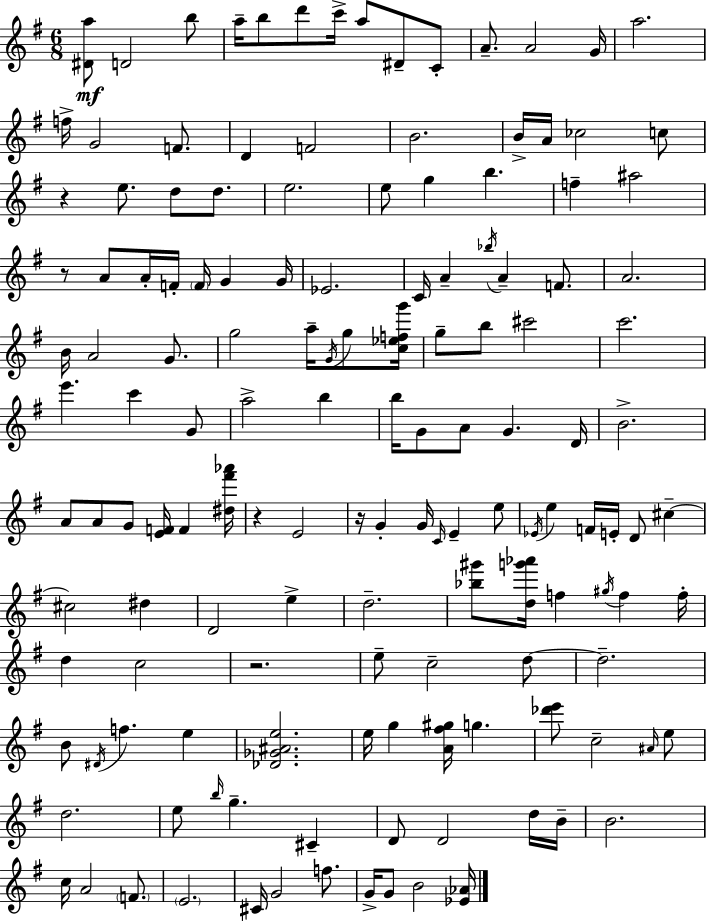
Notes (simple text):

[D#4,A5]/e D4/h B5/e A5/s B5/e D6/e C6/s A5/e D#4/e C4/e A4/e. A4/h G4/s A5/h. F5/s G4/h F4/e. D4/q F4/h B4/h. B4/s A4/s Cb5/h C5/e R/q E5/e. D5/e D5/e. E5/h. E5/e G5/q B5/q. F5/q A#5/h R/e A4/e A4/s F4/s F4/s G4/q G4/s Eb4/h. C4/s A4/q {Bb5/s} A4/q F4/e. A4/h. B4/s A4/h G4/e. G5/h A5/s {G4/s} G5/e [C5,Eb5,F5,G6]/s G5/e B5/e C#6/h C6/h. E6/q. C6/q G4/e A5/h B5/q B5/s G4/e A4/e G4/q. D4/s B4/h. A4/e A4/e G4/e [E4,F4]/s F4/q [D#5,F#6,Ab6]/s R/q E4/h R/s G4/q G4/s {C4/s} E4/q E5/e {Eb4/s} E5/q F4/s E4/s D4/e C#5/q C#5/h D#5/q D4/h E5/q D5/h. [Bb5,G#6]/e [D5,G6,Ab6]/s F5/q {G#5/s} F5/q F5/s D5/q C5/h R/h. E5/e C5/h D5/e D5/h. B4/e {D#4/s} F5/q. E5/q [Db4,Gb4,A#4,E5]/h. E5/s G5/q [A4,F#5,G#5]/s G5/q. [Db6,E6]/e C5/h {A#4/s} E5/e D5/h. E5/e {B5/s} G5/q. C#4/q D4/e D4/h D5/s B4/s B4/h. C5/s A4/h F4/e. E4/h. C#4/s G4/h F5/e. G4/s G4/e B4/h [Eb4,Ab4]/s